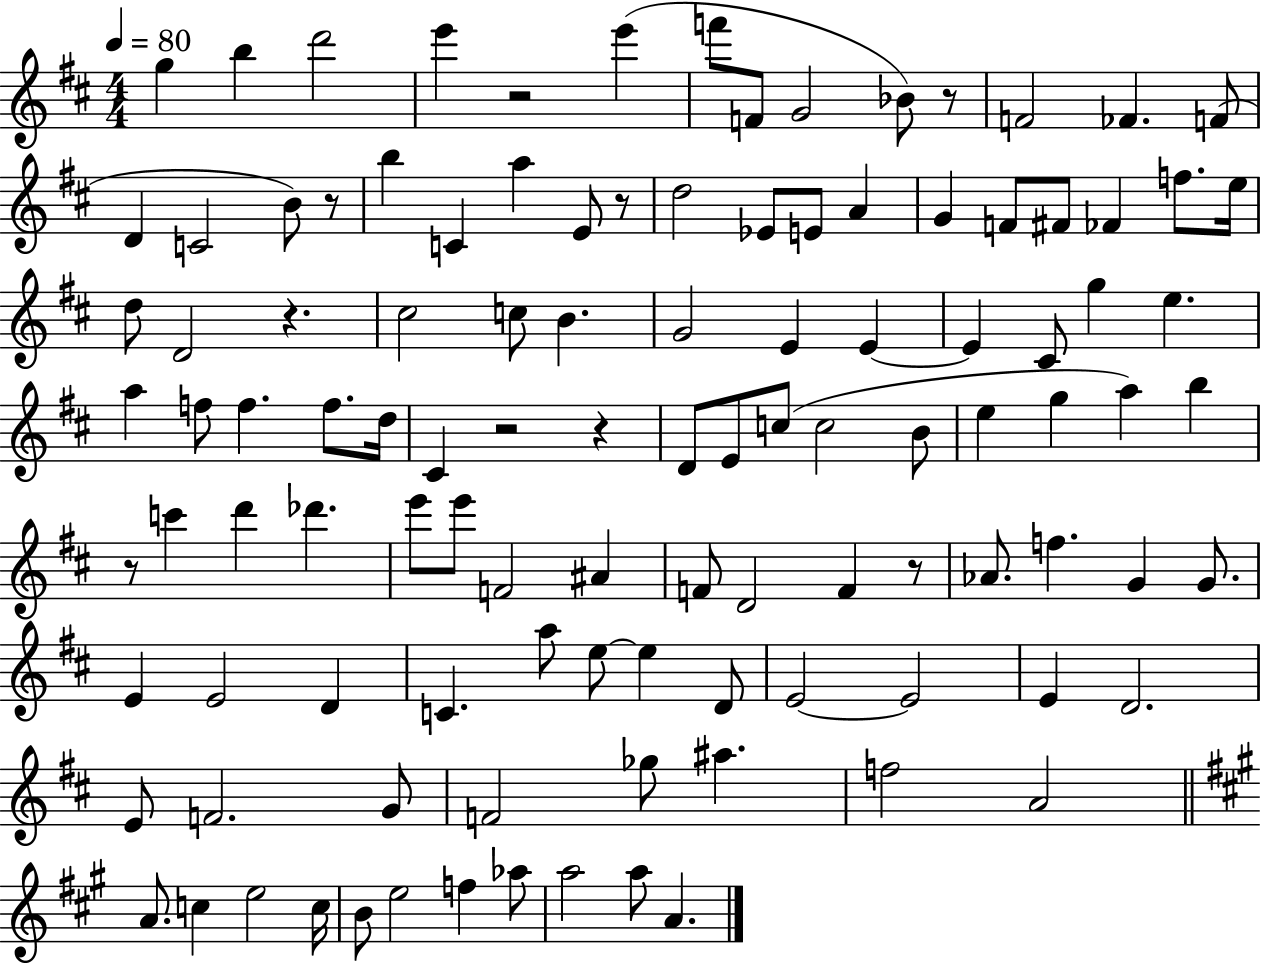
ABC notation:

X:1
T:
M:4/4
L:1/8
Q:1/4=80
K:D
g2 b2 d'4 | e'2 z4 (e'2 | =f' =F G4 _B) z | =F4 _F3 (=F |
D2 =C4 B) z | b2 =C2 a2 E z | d4 _E =E A2 | G2 =F ^F _F2 =f3/2 e/2 |
d D4 z3 | c4 =c B3 | G4 E2 E2- | E2 C g2 e3 |
a2 =f =f3 =f3/2 d/2 | C2 z4 z2 | D E (=c =c4 B | e2 g2 a2) b2 |
z =c'2 d'2 _d'3 | e' e' =F4 ^A2 | =F D4 =F2 z | _A3/2 =f3 G2 G3/2 |
E2 E4 D2 | =C3 a e- e2 D | E4- E4 | E2 D6 |
E =F6 G | =F4 _g ^a3 | =f4 A4 ||
K:A
A3/2 =c2 e4 =c/2 | B e4 =f2 _a | a4 a A3 |]